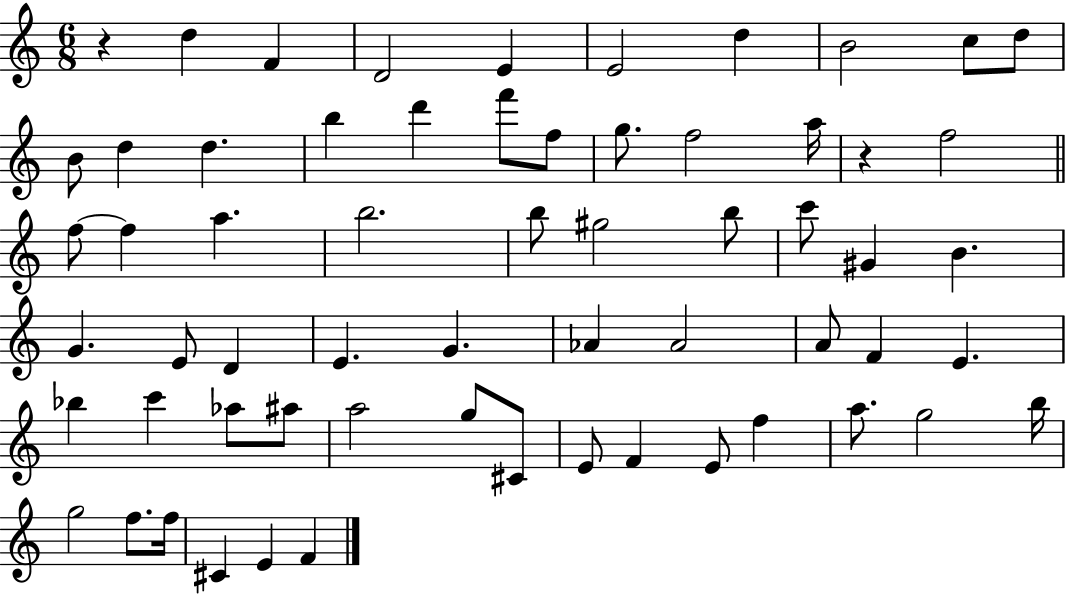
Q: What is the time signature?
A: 6/8